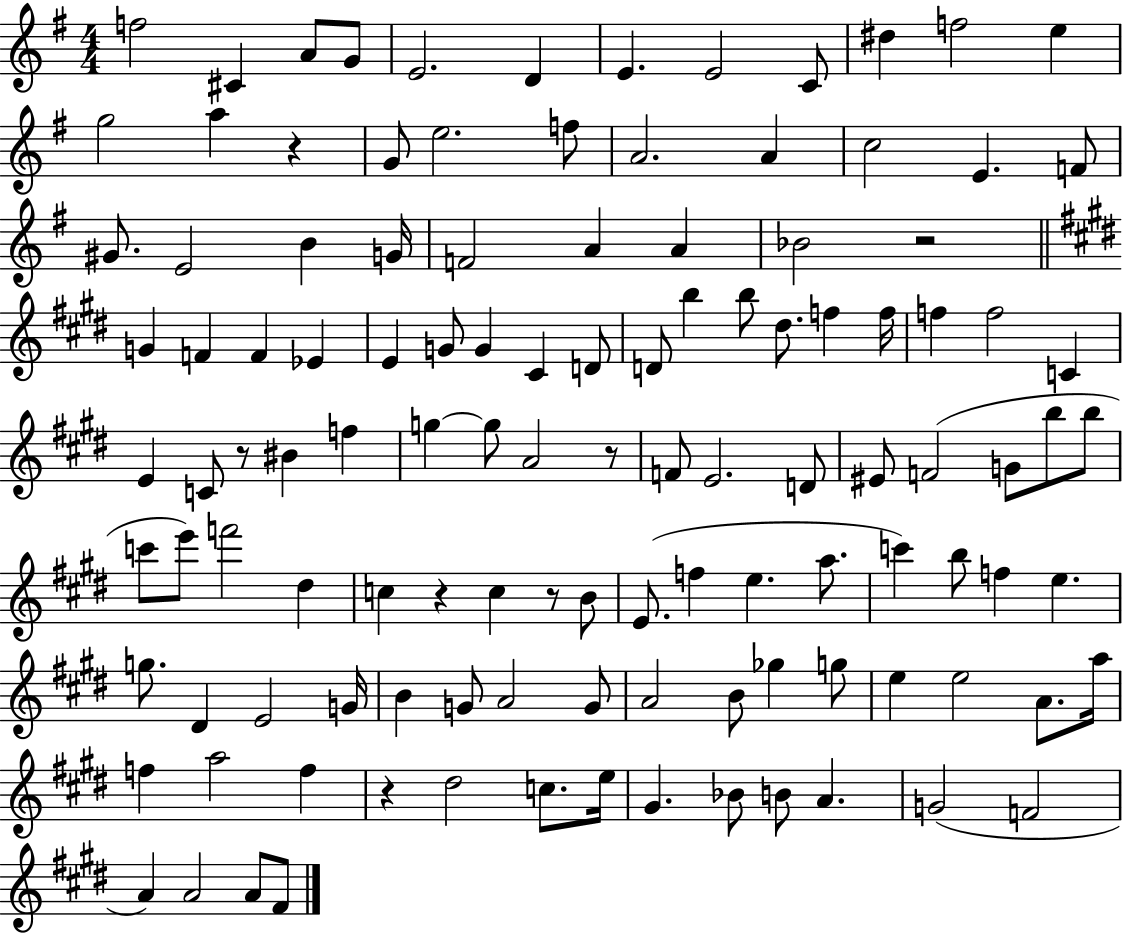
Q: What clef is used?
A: treble